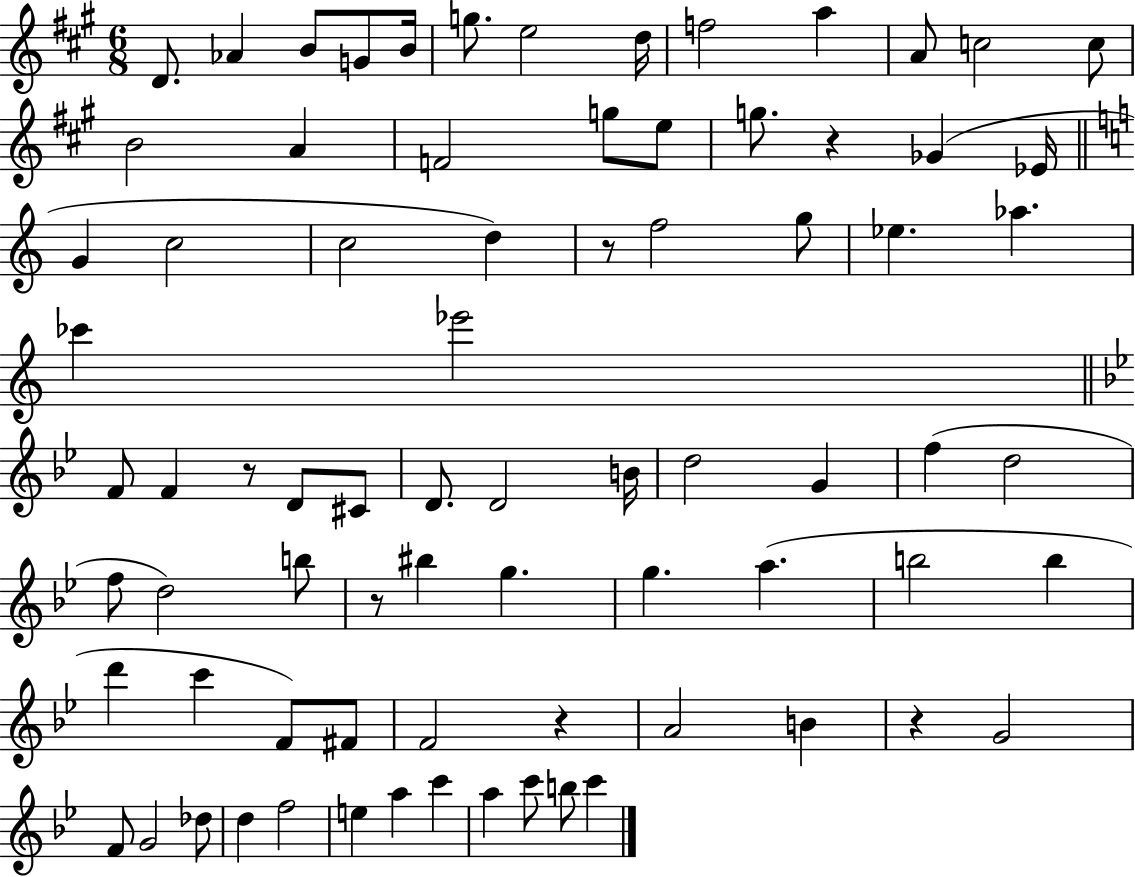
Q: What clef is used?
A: treble